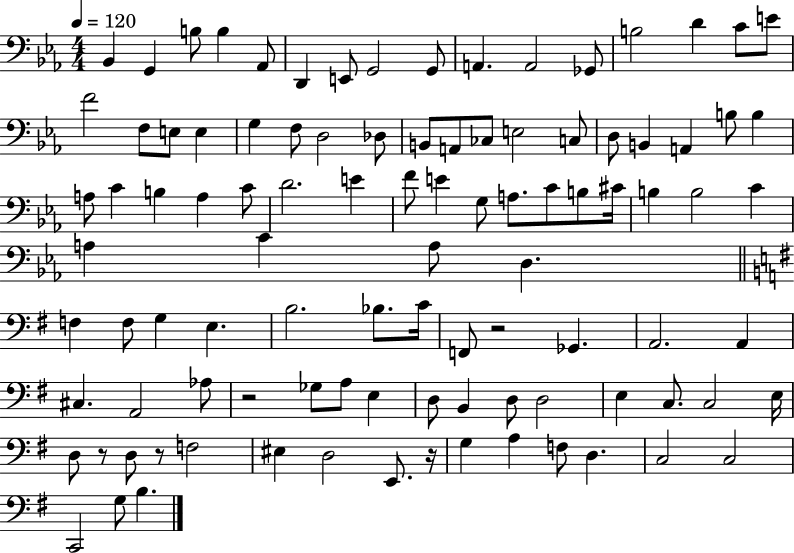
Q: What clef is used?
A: bass